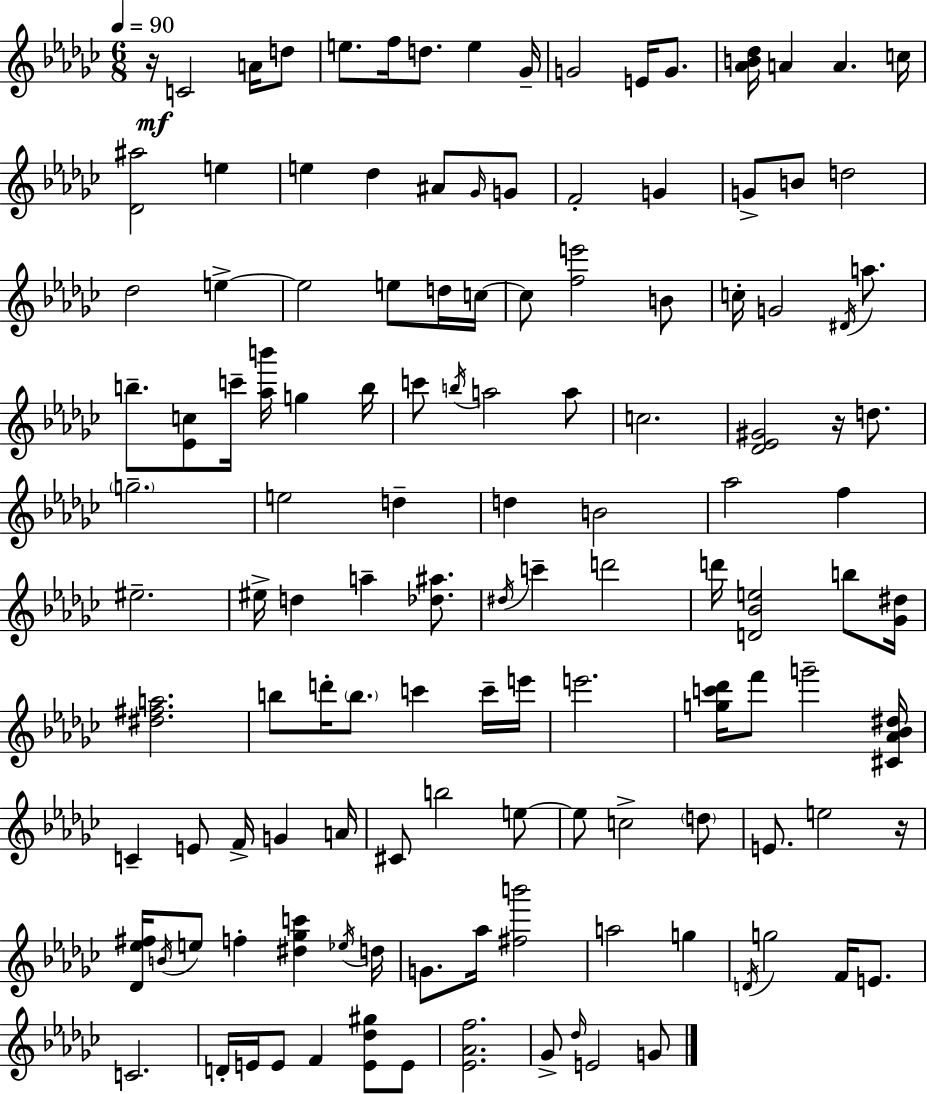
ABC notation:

X:1
T:
M:6/8
L:1/8
Q:1/4=90
K:Ebm
!mf!z/2 =C4 =A/2 =d | =e3/2 f/2 =d3/2 =e2 !tenuto!G/2 | =G4 =E/2 =G3/2 | [A=Bd]/2 =A2 =A3 =c/2 |
[D^a]4 =e2 | =e2 d2 ^A {G/2} =G | .F4 =G2 | !accent!=G =B =d4 |
d4 !accent!=e2- | =e4 =e =d/2 =c/2- | =c [f=e']4 =B | .=c/2 =G4 {/^D/2} =a3/2 |
!tenuto!=b3/2 [E=c] !tenuto!=c'/2 [a=b']/2 =g2 =b/2 | =c' {/=b/2} =a4 =a | =c6 | [DE^G]4 z/2 =d3/2 |
!tenuto!=g6 | =e4 !tenuto!=d2 | =d2 =B4 | a4 f2 |
!tenuto!^e6 | !accent!^e/2 =d2 !tenuto!=a2 [_d^a]3/2 | {/^d/2} !tenuto!=c'2 =d'4 | =d'/2 [=DB=e]4 =b [G^d]/2 |
[^d^f=a]6 | =b .=d'/2 =b3/2 =c'2 !tenuto!=c'/2 =e'/2 | =e'6 | [=g=c'd']/2 f' !tenuto!=g'4 [^CAB^d]/2 |
!tenuto!=C2 =E !accent!F/2 =G2 =A/2 | ^C =b4 =e- | =e !accent!=c4 =d | =E3/2 =e4 z/2 |
[De^f]/2 {/=B/2} =e .=f2 [^dg=c']2 {/_e/2} =d/2 | =G3/2 a/2 [^f=b']4 | =a4 =g2 | {/=D/2} =g4 F/2 =E3/2 |
=C6 | .=D/2 =E/2 =E F2 [=E_d^g] =E | [EAf]6 | !accent!G {d/2} =E4 =G |]